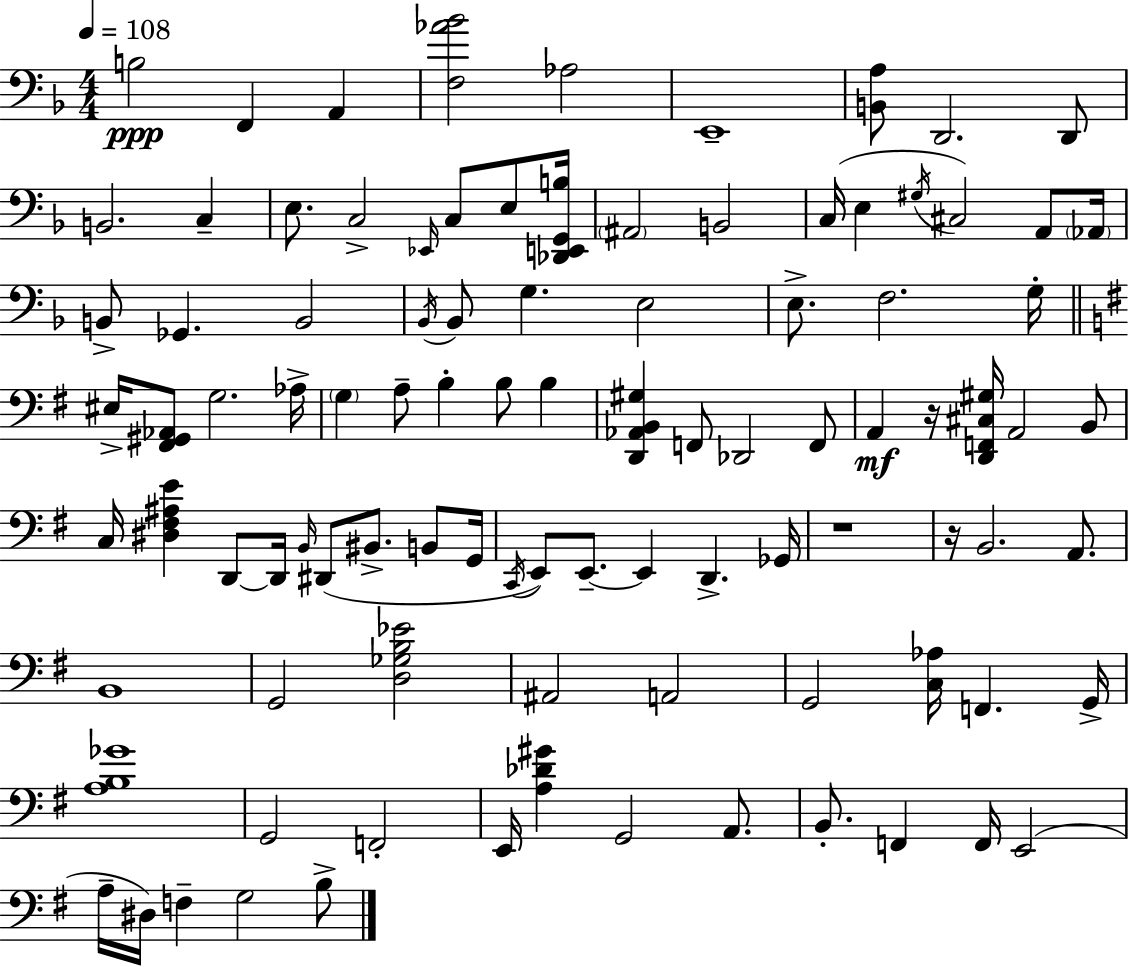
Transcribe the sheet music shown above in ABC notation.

X:1
T:
M:4/4
L:1/8
Q:1/4=108
K:Dm clef=bass
!ppp!=B,4 F,,2 A,,2 | [F,_AB]4 _A,4 | !tenuto!E,,8 | [=B,,A,] D,,6 D,, |
=B,,6 !tenuto!C,2 | E,3/2 !accent!C,4 {_E,,/2} C, =E, [_D,,=E,,G,,=B,]/2 | ^A,,4 =B,,4 | (C,/2 E,2 {/^G,/2} ^C,4) A,, _A,,/2 |
!accent!=B,, _G,,3 =B,,4 | {/B,,/2} B,, G,3 E,4 | !accent!E,3/2 F,6 .G,/2 ||
K:G clef=bass
!accent!^E,/2 [F,,^G,,_A,,] =G,6 !accent!_A,/2 | G,2 !tenuto!A, .B,2 B, B,2 | [D,,_A,,B,,^G,]2 =F,, _D,,4 =F,, | !mf!A,,2 z/2 [D,,=F,,^C,^G,]/2 A,,4 B,, |
C,/2 [^D,F,^A,E]2 =D,,- =D,,/2 {B,,/2} (^D,, !accent!^B,,3/2 =B,, G,,/2 | {/C,,/2} E,,) !tenuto!E,,3/2- E,,2 !accent!D,,3 _G,,/2 | z8 | z/2 B,,6 A,,3/2 |
B,,8 | G,,4 [D,_G,B,_E]4 | ^A,,4 =A,,4 | G,,4 [C,_A,]/2 =F,,3 !accent!G,,/2 |
[A,B,_G]8 | G,,4 .=F,,4 | E,,/2 [A,_D^G]2 =G,,4 A,,3/2 | .B,,3/2 =F,,2 =F,,/2 (E,,4 |
!tenuto!A,/2 ^D,/2) !tenuto!=F,2 G,4 !accent!B, |]